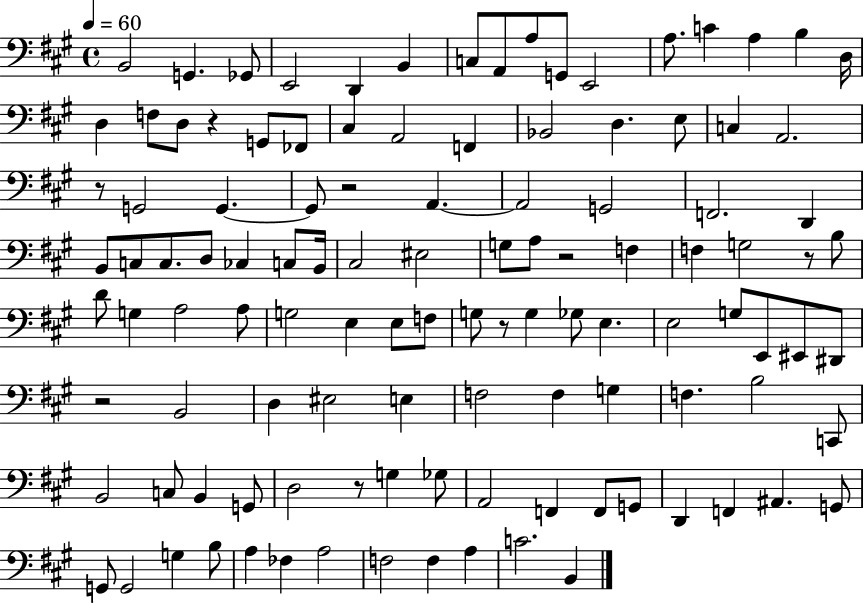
B2/h G2/q. Gb2/e E2/h D2/q B2/q C3/e A2/e A3/e G2/e E2/h A3/e. C4/q A3/q B3/q D3/s D3/q F3/e D3/e R/q G2/e Fb2/e C#3/q A2/h F2/q Bb2/h D3/q. E3/e C3/q A2/h. R/e G2/h G2/q. G2/e R/h A2/q. A2/h G2/h F2/h. D2/q B2/e C3/e C3/e. D3/e Cb3/q C3/e B2/s C#3/h E#3/h G3/e A3/e R/h F3/q F3/q G3/h R/e B3/e D4/e G3/q A3/h A3/e G3/h E3/q E3/e F3/e G3/e R/e G3/q Gb3/e E3/q. E3/h G3/e E2/e E#2/e D#2/e R/h B2/h D3/q E#3/h E3/q F3/h F3/q G3/q F3/q. B3/h C2/e B2/h C3/e B2/q G2/e D3/h R/e G3/q Gb3/e A2/h F2/q F2/e G2/e D2/q F2/q A#2/q. G2/e G2/e G2/h G3/q B3/e A3/q Fb3/q A3/h F3/h F3/q A3/q C4/h. B2/q